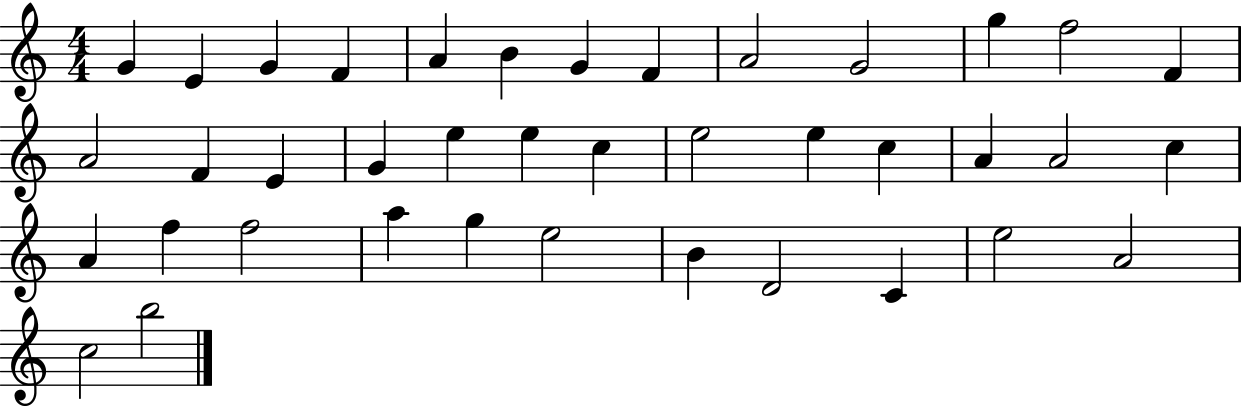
X:1
T:
M:4/4
L:1/8
K:C
G2 E2 G2 F2 | A2 B2 G2 F2 | A4 G4 | g2 f4 F2 |
A4 F2 E2 | G2 e2 e2 c2 | e4 e2 c2 | A2 A4 c2 |
A2 f2 f4 | a2 g2 e4 | B2 D4 C2 | e4 A4 |
c4 b4 |]